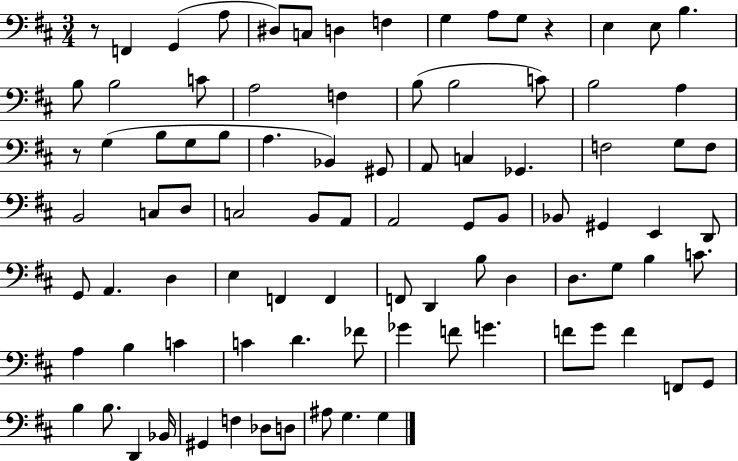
{
  \clef bass
  \numericTimeSignature
  \time 3/4
  \key d \major
  r8 f,4 g,4( a8 | dis8) c8 d4 f4 | g4 a8 g8 r4 | e4 e8 b4. | \break b8 b2 c'8 | a2 f4 | b8( b2 c'8) | b2 a4 | \break r8 g4( b8 g8 b8 | a4. bes,4) gis,8 | a,8 c4 ges,4. | f2 g8 f8 | \break b,2 c8 d8 | c2 b,8 a,8 | a,2 g,8 b,8 | bes,8 gis,4 e,4 d,8 | \break g,8 a,4. d4 | e4 f,4 f,4 | f,8 d,4 b8 d4 | d8. g8 b4 c'8. | \break a4 b4 c'4 | c'4 d'4. fes'8 | ges'4 f'8 g'4. | f'8 g'8 f'4 f,8 g,8 | \break b4 b8. d,4 bes,16 | gis,4 f4 des8 d8 | ais8 g4. g4 | \bar "|."
}